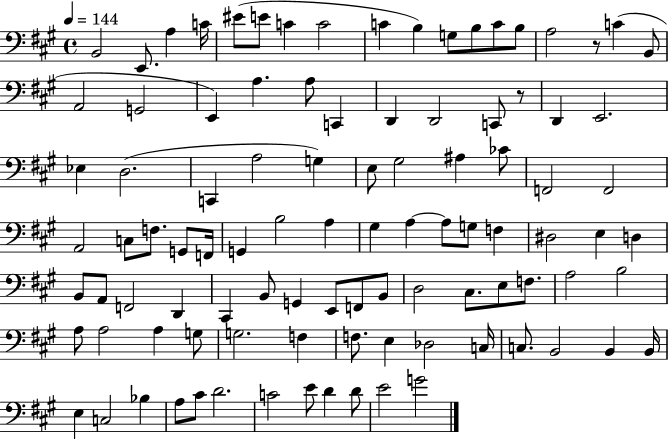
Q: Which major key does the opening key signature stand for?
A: A major